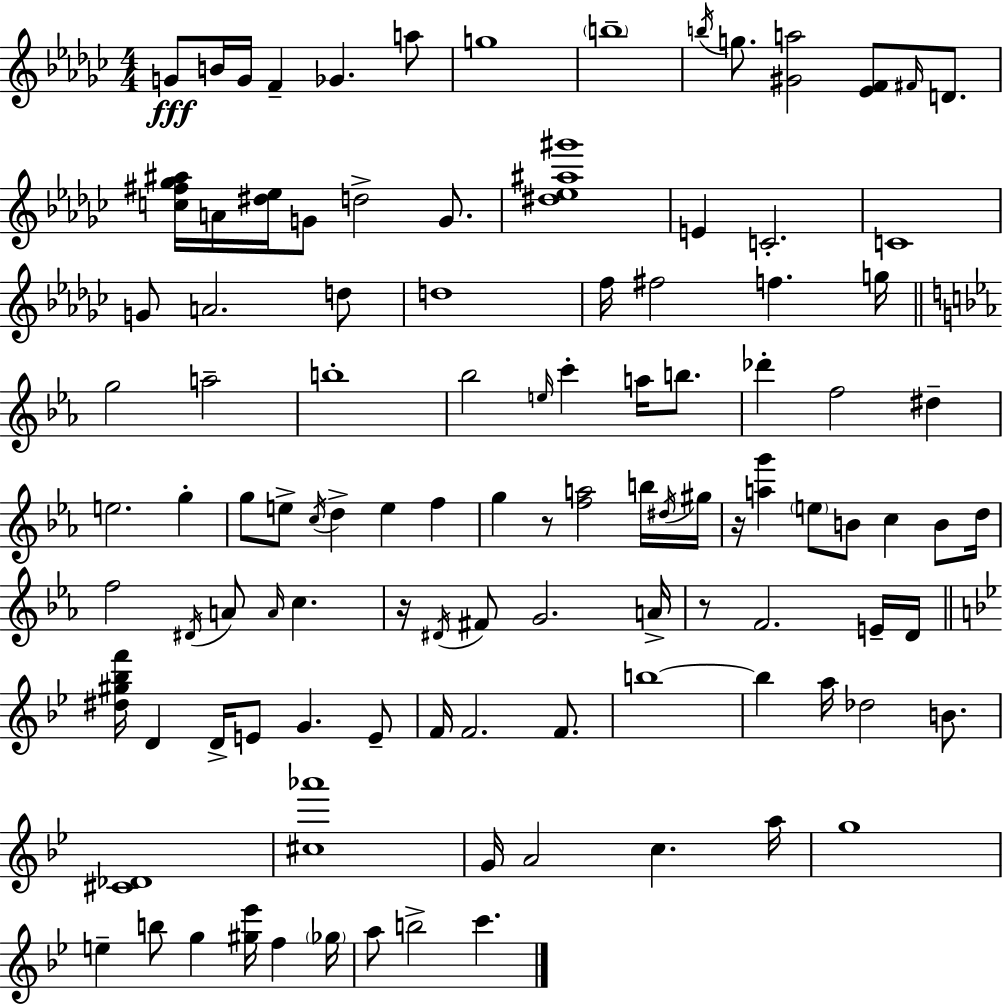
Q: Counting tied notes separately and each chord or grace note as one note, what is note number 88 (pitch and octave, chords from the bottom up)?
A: B4